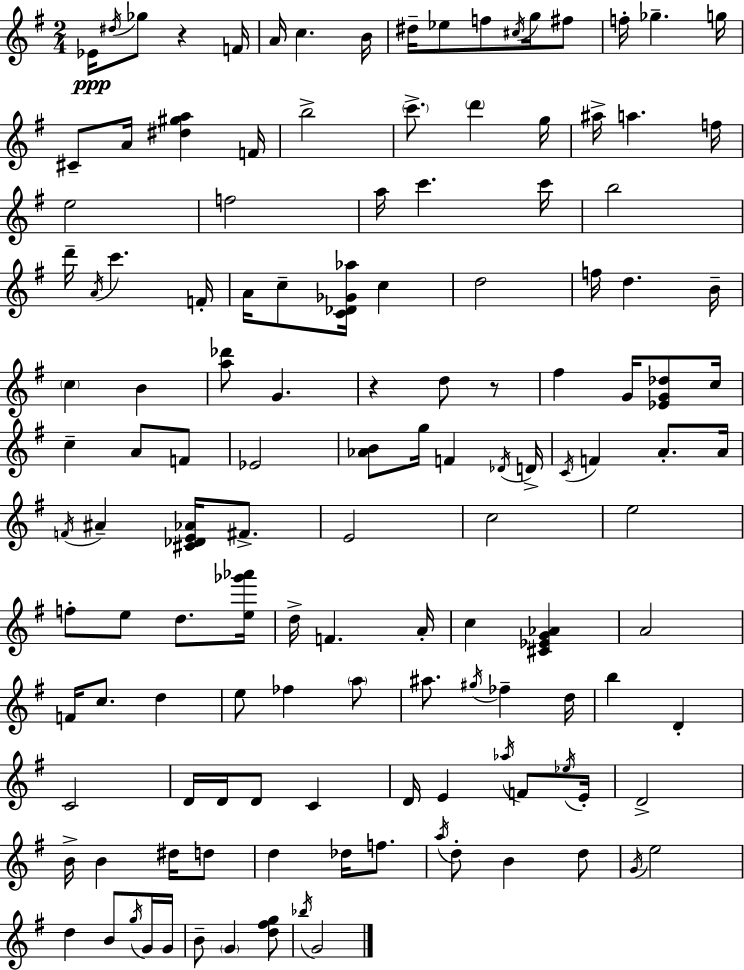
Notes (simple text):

Eb4/s {D#5/s} Gb5/e R/q F4/s A4/s C5/q. B4/s D#5/s Eb5/e F5/e {C#5/s} G5/s F#5/e F5/s Gb5/q. G5/s C#4/e A4/s [D#5,G#5,A5]/q F4/s B5/h C6/e. D6/q G5/s A#5/s A5/q. F5/s E5/h F5/h A5/s C6/q. C6/s B5/h D6/s {A4/s} C6/q. F4/s A4/s C5/e [C4,Db4,Gb4,Ab5]/s C5/q D5/h F5/s D5/q. B4/s C5/q B4/q [A5,Db6]/e G4/q. R/q D5/e R/e F#5/q G4/s [Eb4,G4,Db5]/e C5/s C5/q A4/e F4/e Eb4/h [Ab4,B4]/e G5/s F4/q {Db4/s} D4/s {C4/s} F4/q A4/e. A4/s {F4/s} A#4/q [C#4,Db4,E4,Ab4]/s F#4/e. E4/h C5/h E5/h F5/e E5/e D5/e. [E5,Gb6,Ab6]/s D5/s F4/q. A4/s C5/q [C#4,Eb4,G4,Ab4]/q A4/h F4/s C5/e. D5/q E5/e Fb5/q A5/e A#5/e. {G#5/s} Fb5/q D5/s B5/q D4/q C4/h D4/s D4/s D4/e C4/q D4/s E4/q {Ab5/s} F4/e {Eb5/s} E4/s D4/h B4/s B4/q D#5/s D5/e D5/q Db5/s F5/e. {A5/s} D5/e B4/q D5/e {G4/s} E5/h D5/q B4/e {G5/s} G4/s G4/s B4/e G4/q [D5,F#5,G5]/e {Bb5/s} G4/h